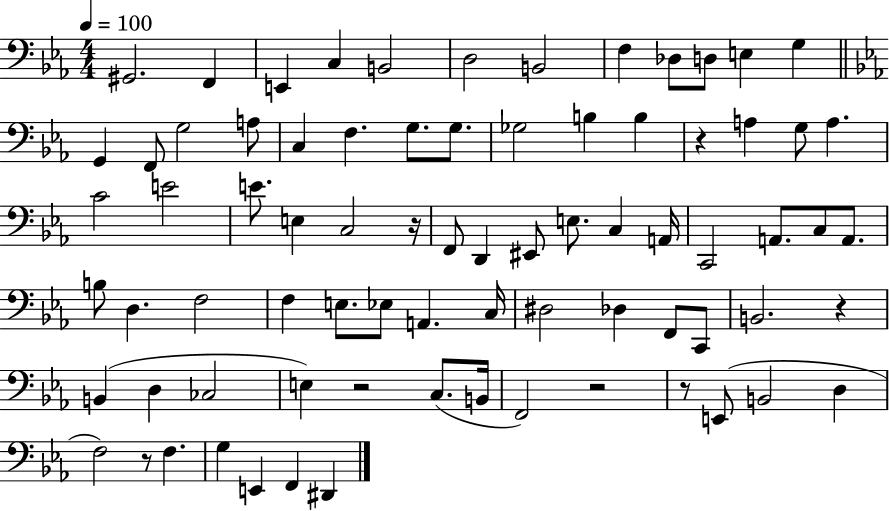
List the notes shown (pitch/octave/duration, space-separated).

G#2/h. F2/q E2/q C3/q B2/h D3/h B2/h F3/q Db3/e D3/e E3/q G3/q G2/q F2/e G3/h A3/e C3/q F3/q. G3/e. G3/e. Gb3/h B3/q B3/q R/q A3/q G3/e A3/q. C4/h E4/h E4/e. E3/q C3/h R/s F2/e D2/q E#2/e E3/e. C3/q A2/s C2/h A2/e. C3/e A2/e. B3/e D3/q. F3/h F3/q E3/e. Eb3/e A2/q. C3/s D#3/h Db3/q F2/e C2/e B2/h. R/q B2/q D3/q Cb3/h E3/q R/h C3/e. B2/s F2/h R/h R/e E2/e B2/h D3/q F3/h R/e F3/q. G3/q E2/q F2/q D#2/q